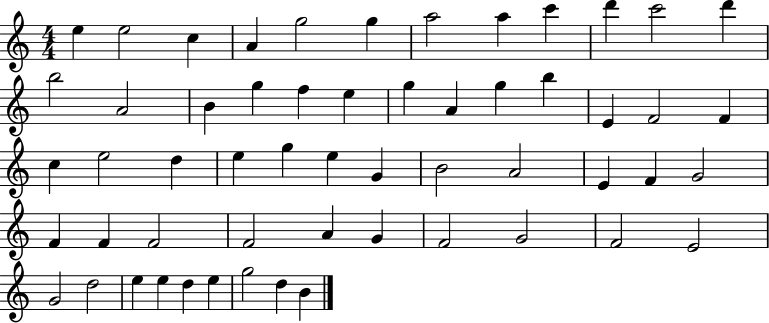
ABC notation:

X:1
T:
M:4/4
L:1/8
K:C
e2 e4 c2 | A2 g4 g2 | a4 a2 c'2 | d'2 c'4 d'2 |
b4 A4 | B2 g2 f2 e2 | g2 A2 g2 b2 | E2 F4 F2 |
c2 e4 d2 | e2 g2 e2 G2 | B4 A4 | E2 F2 G4 |
F2 F2 F4 | F4 A2 G2 | F4 G4 | F4 E4 |
G4 d4 | e2 e2 d2 e2 | g4 d2 B2 |]